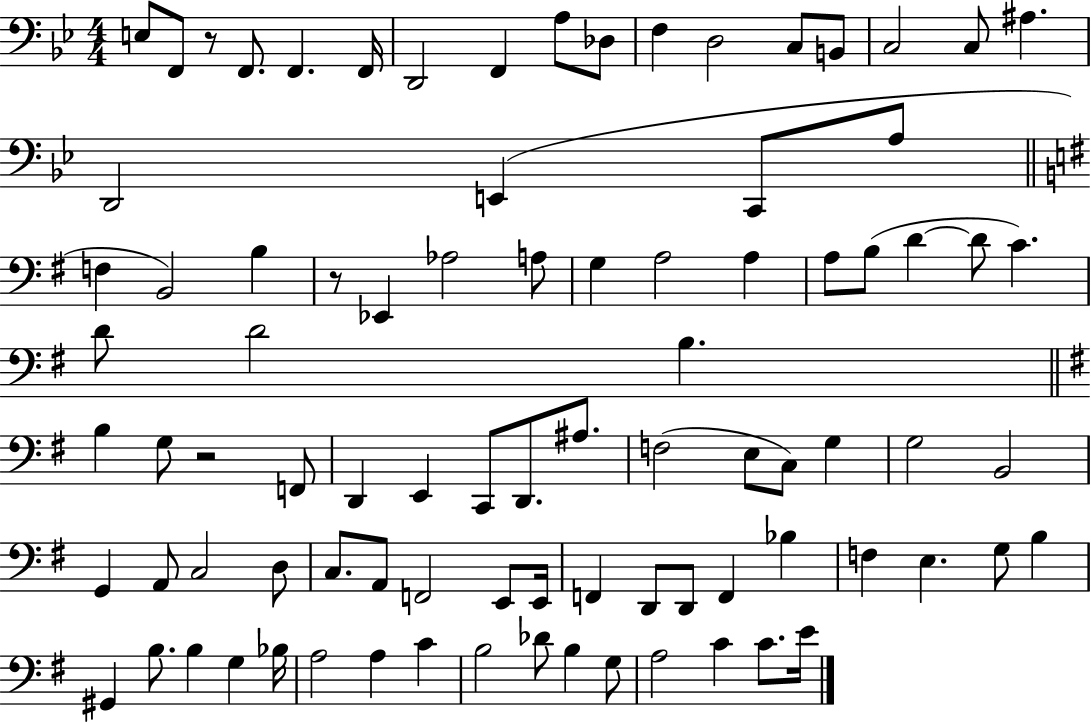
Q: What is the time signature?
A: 4/4